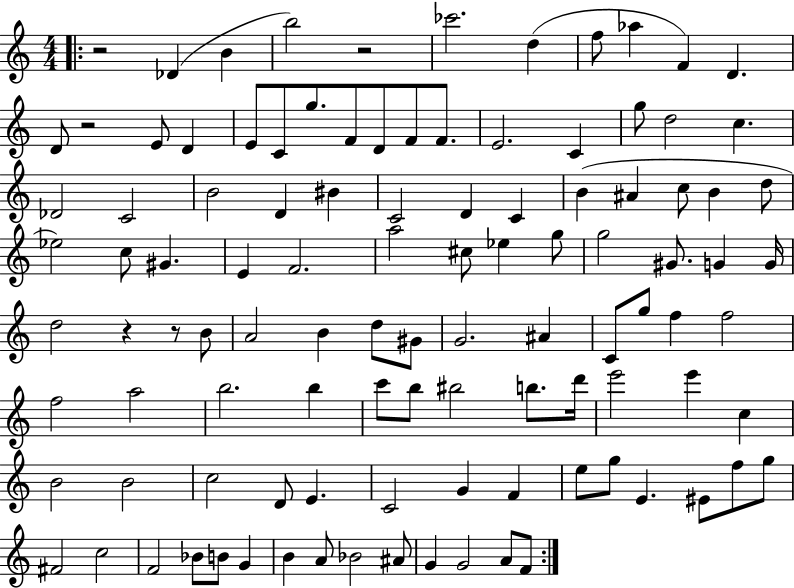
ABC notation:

X:1
T:
M:4/4
L:1/8
K:C
|: z4 (_D2 B2 | b4) z4 | _c'6 (d2 | f _a2 F2) D3 |
D z4 E D2 | E C g3/2 F D F F3/2 | E6 C2 | g d4 c3 |
_D4 C4 | B4 D2 ^B2 | C4 D2 C2 | (B2 ^A2 c B2 d |
_e4) c ^G3 | E2 F6 | a4 ^c _e2 g | g4 ^G3/2 =G2 =G/2 |
d4 z2 z B | A4 B2 d ^G | G6 ^A2 | C g f2 f4 |
f4 a4 | b6 b2 | c' b ^b4 =b3/2 d'/2 | e'4 e'2 c2 |
B4 B4 | c4 D E3 | C4 G2 F2 | e g E3 ^E f g |
^F4 c4 | F4 _B =B G2 | B2 A _B4 ^A | G2 G4 A F :|